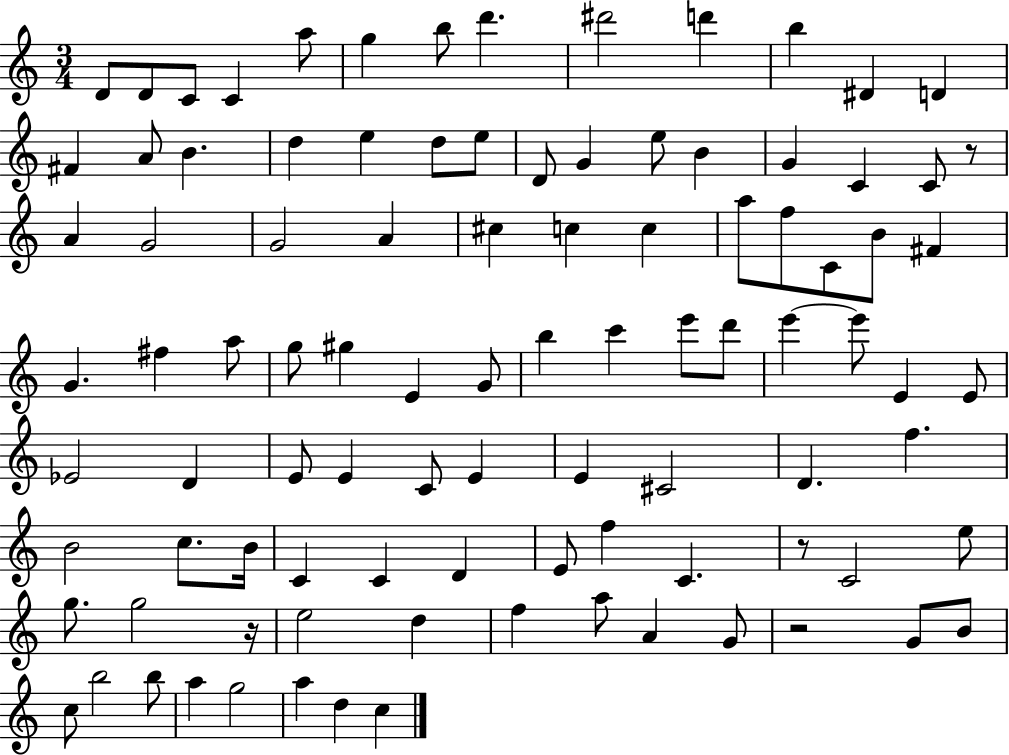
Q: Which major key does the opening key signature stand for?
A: C major